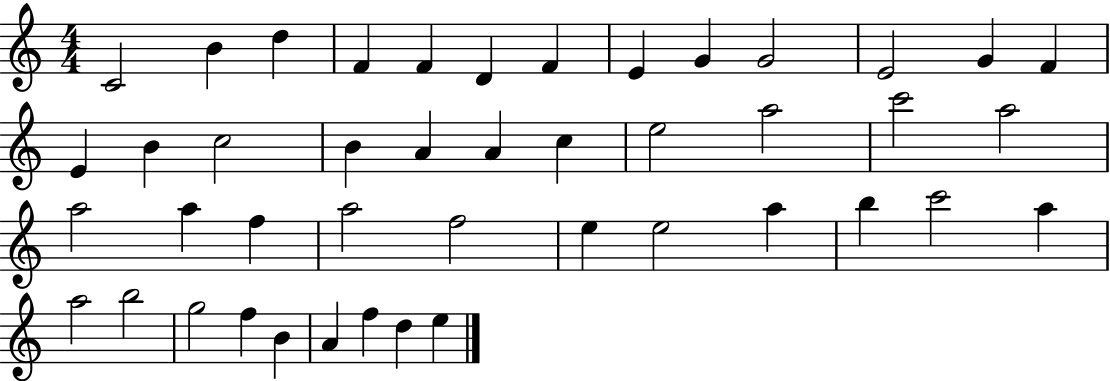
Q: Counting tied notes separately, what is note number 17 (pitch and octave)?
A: B4